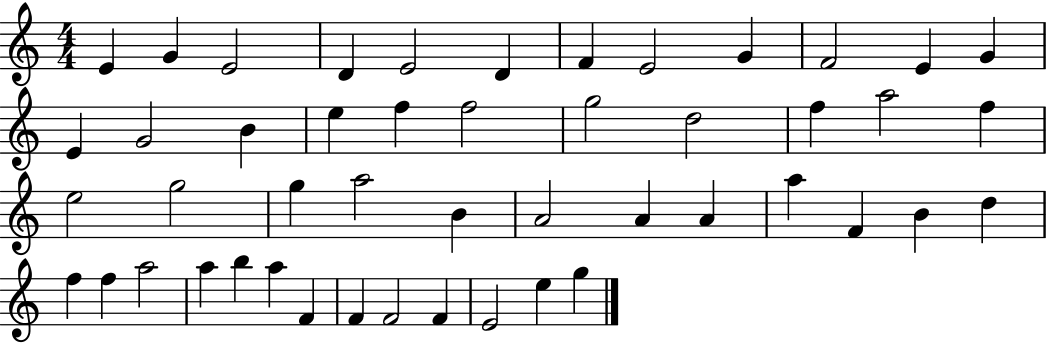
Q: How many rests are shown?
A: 0